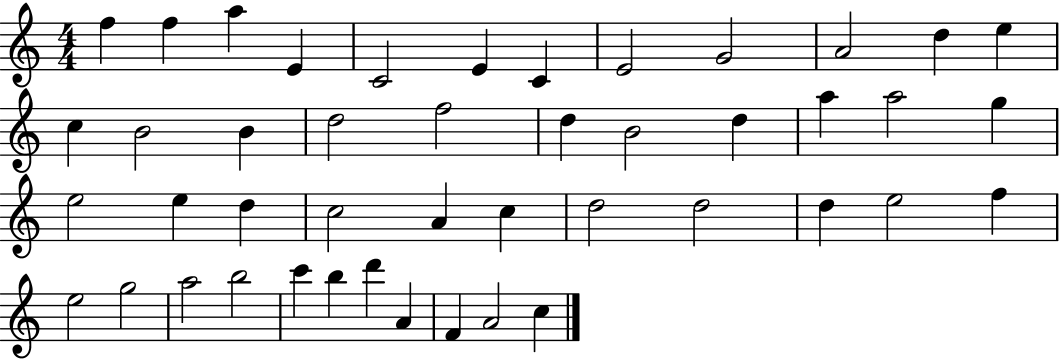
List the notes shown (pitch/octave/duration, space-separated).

F5/q F5/q A5/q E4/q C4/h E4/q C4/q E4/h G4/h A4/h D5/q E5/q C5/q B4/h B4/q D5/h F5/h D5/q B4/h D5/q A5/q A5/h G5/q E5/h E5/q D5/q C5/h A4/q C5/q D5/h D5/h D5/q E5/h F5/q E5/h G5/h A5/h B5/h C6/q B5/q D6/q A4/q F4/q A4/h C5/q